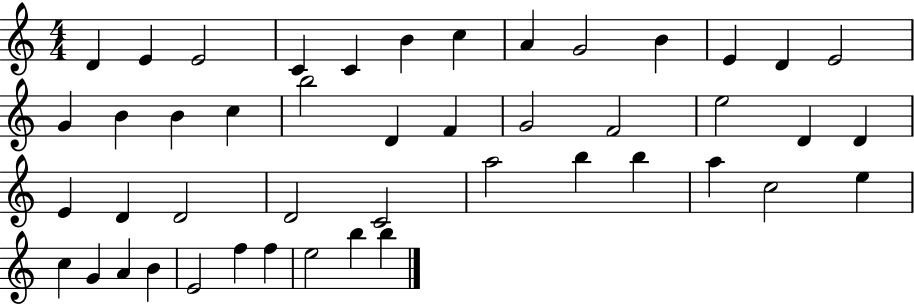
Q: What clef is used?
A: treble